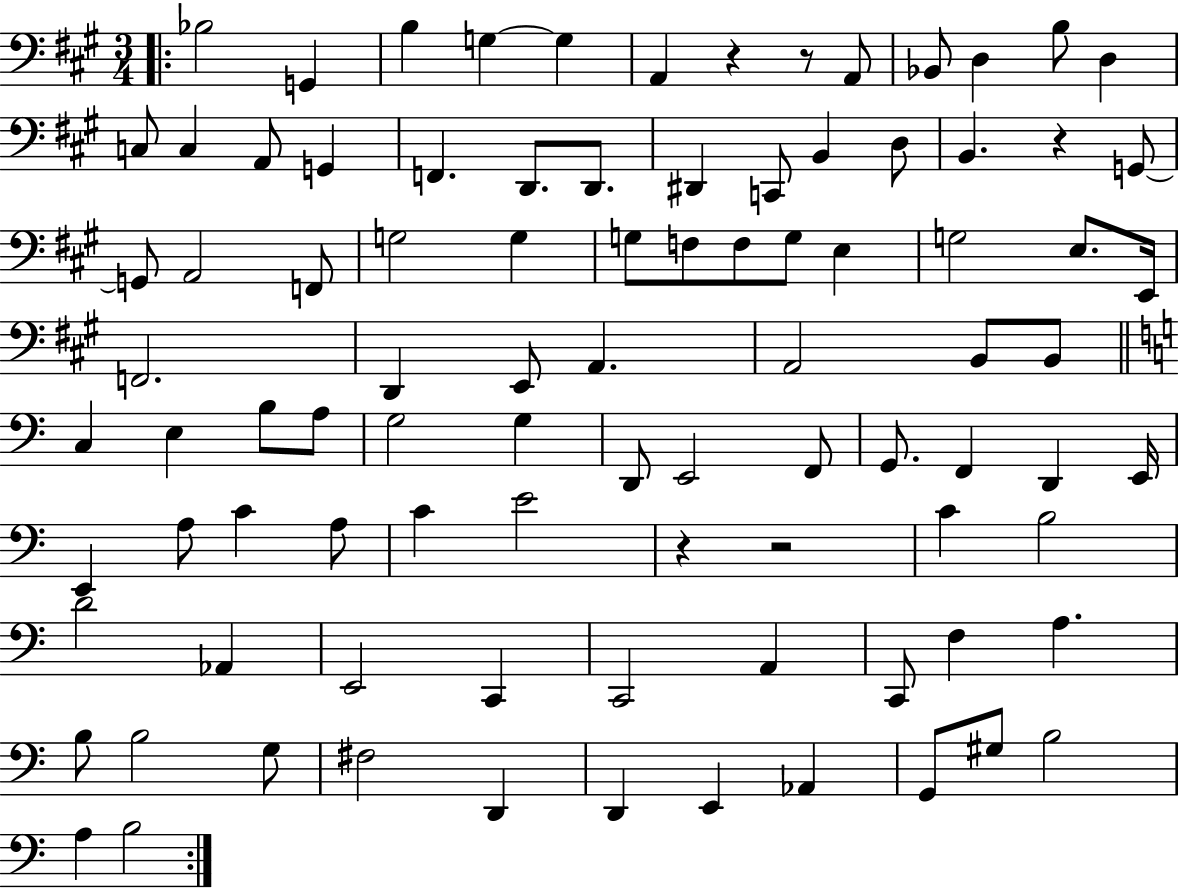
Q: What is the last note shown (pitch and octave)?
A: B3